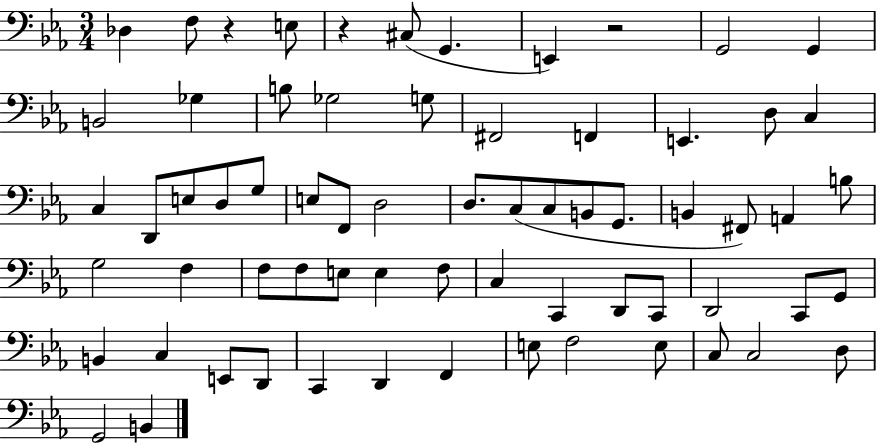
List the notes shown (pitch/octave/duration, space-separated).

Db3/q F3/e R/q E3/e R/q C#3/e G2/q. E2/q R/h G2/h G2/q B2/h Gb3/q B3/e Gb3/h G3/e F#2/h F2/q E2/q. D3/e C3/q C3/q D2/e E3/e D3/e G3/e E3/e F2/e D3/h D3/e. C3/e C3/e B2/e G2/e. B2/q F#2/e A2/q B3/e G3/h F3/q F3/e F3/e E3/e E3/q F3/e C3/q C2/q D2/e C2/e D2/h C2/e G2/e B2/q C3/q E2/e D2/e C2/q D2/q F2/q E3/e F3/h E3/e C3/e C3/h D3/e G2/h B2/q